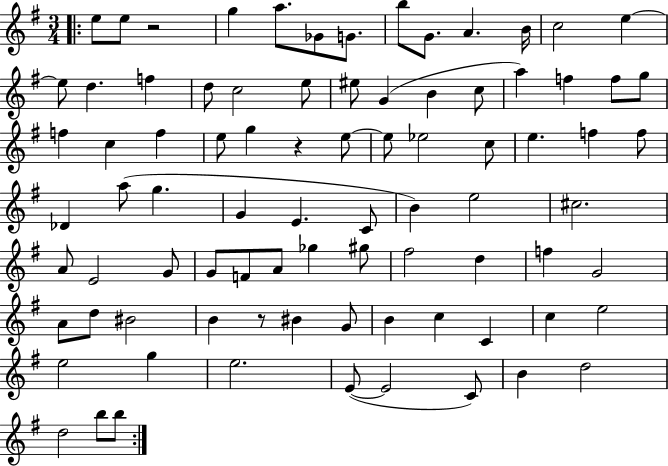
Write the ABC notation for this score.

X:1
T:
M:3/4
L:1/8
K:G
|: e e z4 | g2 a3/2 _G =G3/2 | b G3/2 A3 B/2 | c4 e2- |
e d3 =f2 | d c4 e | ^e (G2 B2 c | a2) =f2 =f g |
=f2 c2 =f2 | e g2 z2 e- | e _e4 c | e3 =f2 =f |
_D2 (a g3 | G2 E3 C | B2) e4 | ^c6 |
A E4 G | G =F A _g2 ^g | f4 d2 | =f2 G4 |
A d ^B4 | B2 z ^B2 G | B2 c2 C2 | c2 e4 |
e4 g2 | e6 | (E- E4 C) | B2 d4 |
d4 b b :|